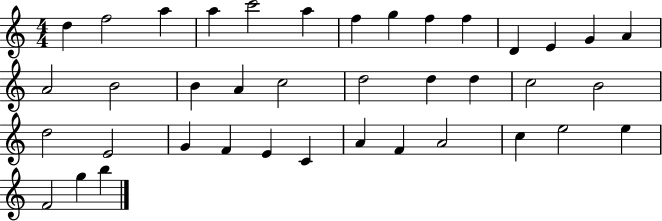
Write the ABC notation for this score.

X:1
T:
M:4/4
L:1/8
K:C
d2 f4 a2 | a2 c'4 a2 | f2 g2 f2 f2 | D2 E2 G2 A2 |
A4 B4 | B2 A2 c4 | d4 d2 d2 | c4 B4 |
d4 E4 | G2 F2 E2 C2 | A2 F2 A4 | c2 e4 e2 |
F4 g2 b2 |]